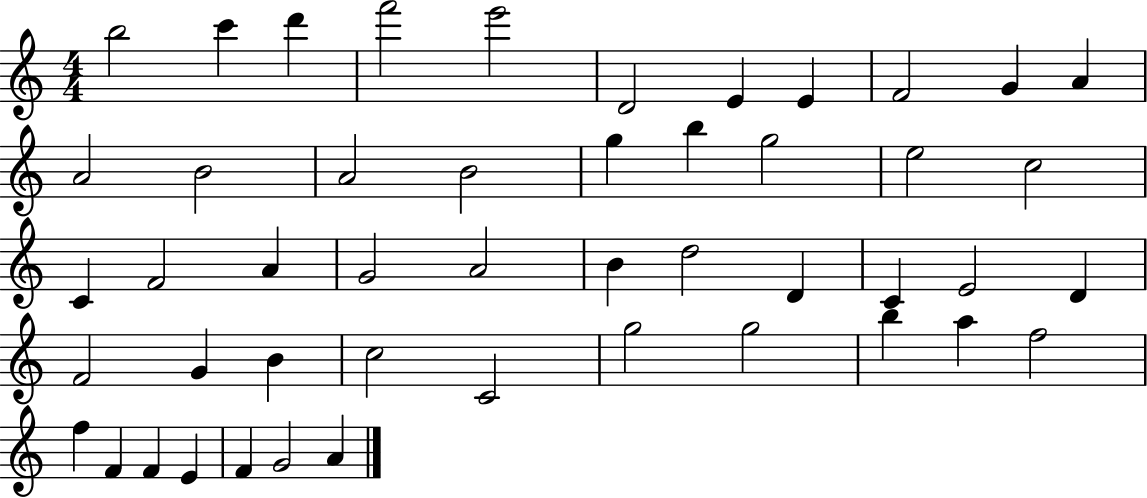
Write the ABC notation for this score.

X:1
T:
M:4/4
L:1/8
K:C
b4 c'2 d'2 | f'4 e'4 | D4 E2 E2 | F4 G2 A2 |
A4 B4 | A4 B4 | g2 b2 g4 | e4 c4 |
C2 F4 A2 | G4 A4 | B2 d4 D2 | C2 E4 D2 |
F4 G2 B2 | c4 C4 | g4 g4 | b2 a2 f4 |
f2 F2 F2 E2 | F2 G4 A2 |]